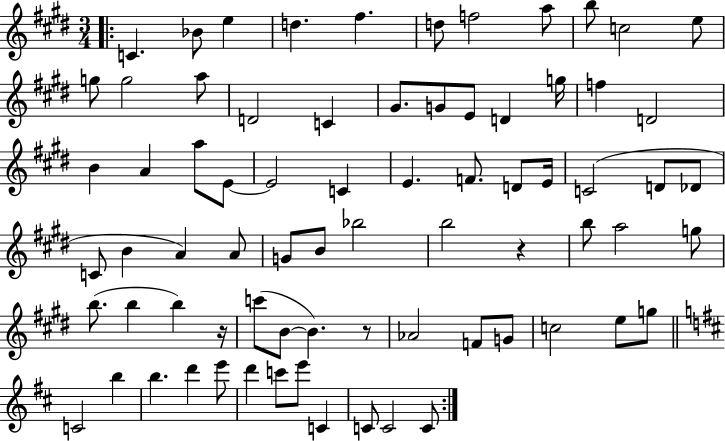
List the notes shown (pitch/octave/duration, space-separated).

C4/q. Bb4/e E5/q D5/q. F#5/q. D5/e F5/h A5/e B5/e C5/h E5/e G5/e G5/h A5/e D4/h C4/q G#4/e. G4/e E4/e D4/q G5/s F5/q D4/h B4/q A4/q A5/e E4/e E4/h C4/q E4/q. F4/e. D4/e E4/s C4/h D4/e Db4/e C4/e B4/q A4/q A4/e G4/e B4/e Bb5/h B5/h R/q B5/e A5/h G5/e B5/e. B5/q B5/q R/s C6/e B4/e B4/q. R/e Ab4/h F4/e G4/e C5/h E5/e G5/e C4/h B5/q B5/q. D6/q E6/e D6/q C6/e E6/e C4/q C4/e C4/h C4/e